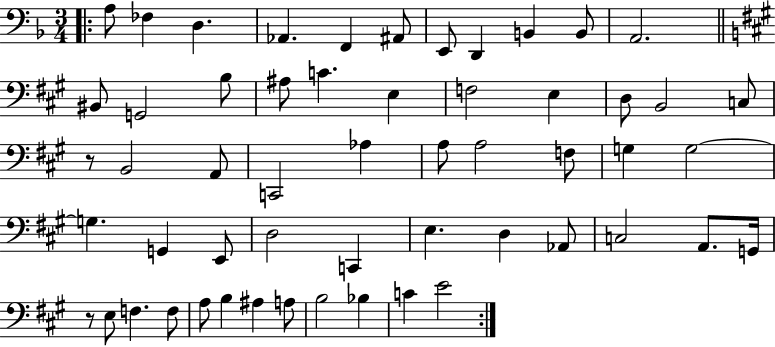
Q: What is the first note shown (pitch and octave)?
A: A3